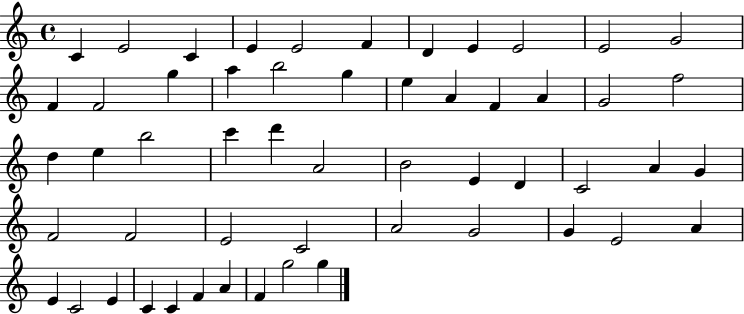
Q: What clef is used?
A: treble